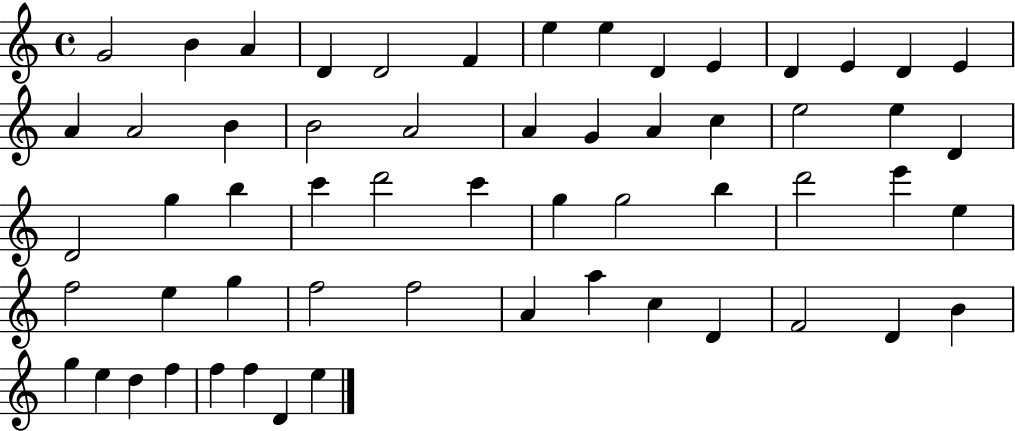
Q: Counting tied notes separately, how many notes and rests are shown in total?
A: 58